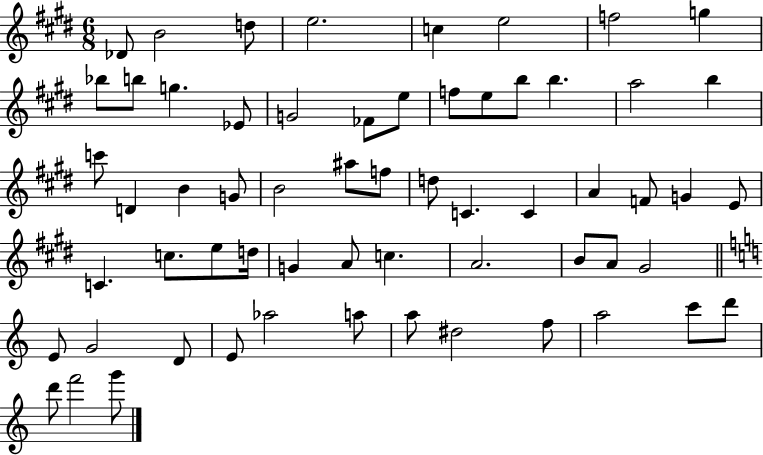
X:1
T:
M:6/8
L:1/8
K:E
_D B4 =d | e6 | =c2 e4 | =f4 =g2 |
_b =b =g3 _E | =G4 _F e | =f e b b3 | a4 b2 |
=c' =D2 B2 =G | B4 ^a =f | =d =C3 =C2 | A2 =F =G2 E |
=C3 =c3/2 e =d/2 | =G2 A =c3 | A6 | B A G4 ||
K:C
E G4 D | E _a4 =a | a ^d4 f | a4 c' d' |
d' f'4 g' |]